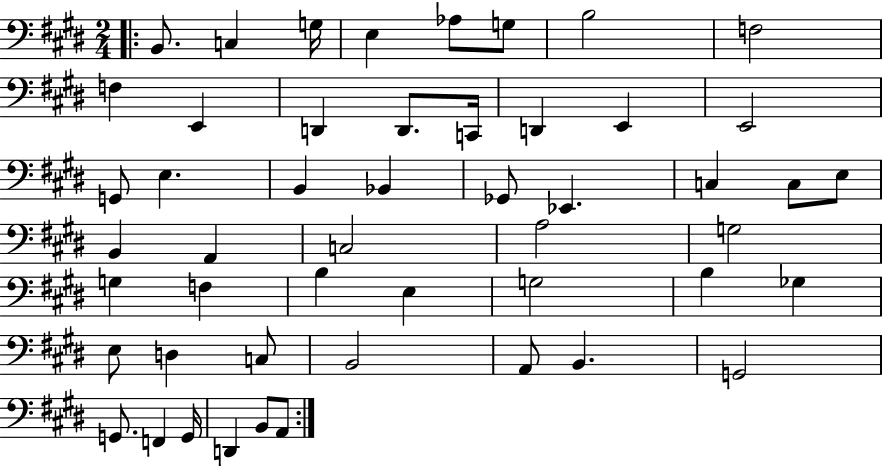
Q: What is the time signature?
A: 2/4